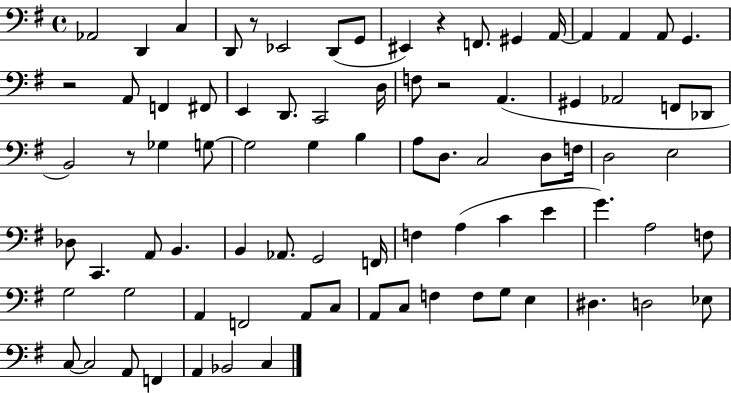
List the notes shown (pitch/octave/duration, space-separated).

Ab2/h D2/q C3/q D2/e R/e Eb2/h D2/e G2/e E#2/q R/q F2/e. G#2/q A2/s A2/q A2/q A2/e G2/q. R/h A2/e F2/q F#2/e E2/q D2/e. C2/h D3/s F3/e R/h A2/q. G#2/q Ab2/h F2/e Db2/e B2/h R/e Gb3/q G3/e G3/h G3/q B3/q A3/e D3/e. C3/h D3/e F3/s D3/h E3/h Db3/e C2/q. A2/e B2/q. B2/q Ab2/e. G2/h F2/s F3/q A3/q C4/q E4/q G4/q. A3/h F3/e G3/h G3/h A2/q F2/h A2/e C3/e A2/e C3/e F3/q F3/e G3/e E3/q D#3/q. D3/h Eb3/e C3/e C3/h A2/e F2/q A2/q Bb2/h C3/q